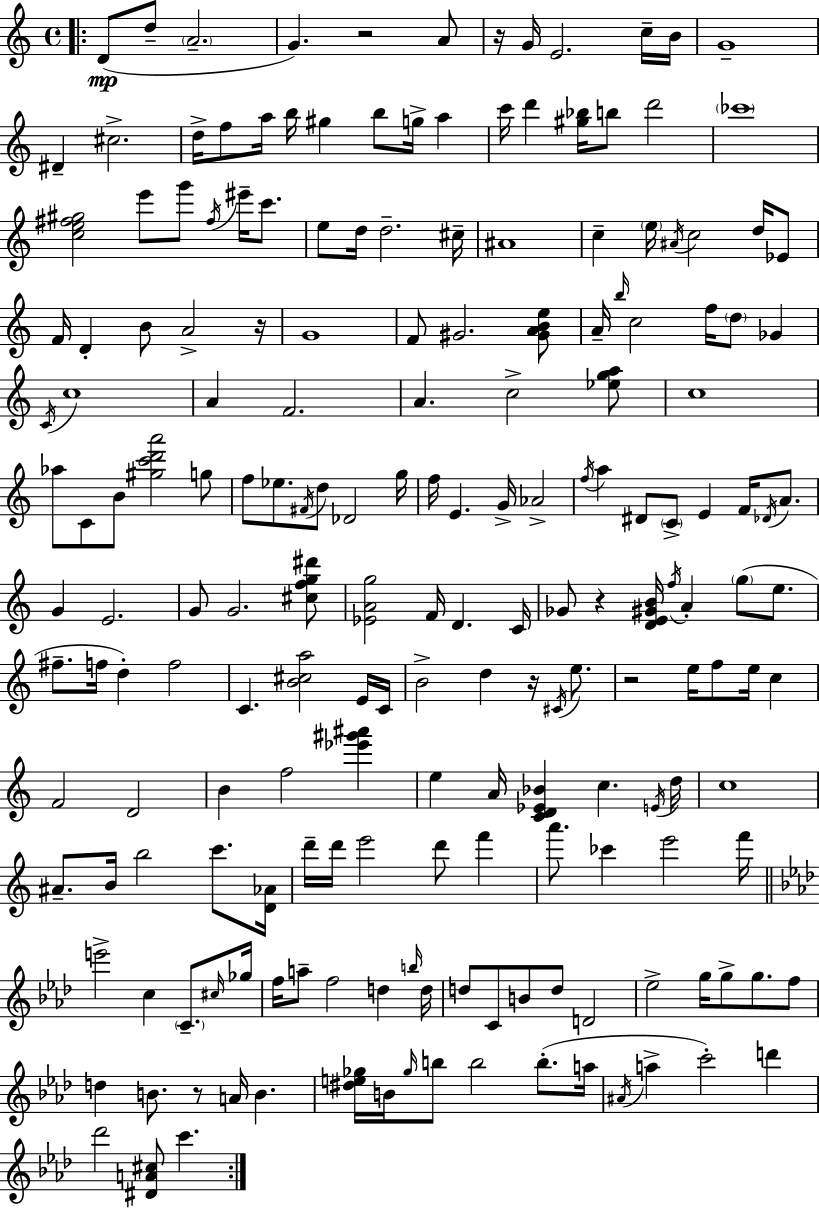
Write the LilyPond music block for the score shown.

{
  \clef treble
  \time 4/4
  \defaultTimeSignature
  \key a \minor
  \repeat volta 2 { \bar ".|:" d'8(\mp d''8-- \parenthesize a'2.-- | g'4.) r2 a'8 | r16 g'16 e'2. c''16-- b'16 | g'1-- | \break dis'4-- cis''2.-> | d''16-> f''8 a''16 b''16 gis''4 b''8 g''16-> a''4 | c'''16 d'''4 <gis'' bes''>16 b''8 d'''2 | \parenthesize ces'''1 | \break <c'' e'' fis'' gis''>2 e'''8 g'''8 \acciaccatura { fis''16 } eis'''16-- c'''8. | e''8 d''16 d''2.-- cis''16-- | ais'1 | c''4-- \parenthesize e''16 \acciaccatura { ais'16 } c''2 d''16 ees'8 | \break f'16 d'4-. b'8 a'2-> r16 | g'1 | f'8 gis'2. <gis' a' b' e''>8 | a'16-- \grace { b''16 } c''2 f''16 \parenthesize d''8 ges'4 | \break \acciaccatura { c'16 } c''1 | a'4 f'2. | a'4. c''2-> <ees'' g'' a''>8 | c''1 | \break aes''8 c'8 b'8 <gis'' c''' d''' a'''>2 g''8 | f''8 ees''8. \acciaccatura { fis'16 } d''8 des'2 g''16 | f''16 e'4. g'16-> aes'2-> | \acciaccatura { f''16 } a''4 dis'8 \parenthesize c'8-> e'4 f'16 \acciaccatura { des'16 } a'8. | \break g'4 e'2. | g'8 g'2. <cis'' f'' g'' dis'''>8 | <ees' a' g''>2 f'16 d'4. c'16 | ges'8 r4 <d' e' gis' b'>16 \acciaccatura { f''16 } a'4-. \parenthesize g''8( e''8. | \break fis''8.-- f''16 d''4-.) f''2 | c'4. <b' cis'' a''>2 e'16 c'16 | b'2-> d''4 r16 \acciaccatura { cis'16 } e''8. | r2 e''16 f''8 e''16 c''4 | \break f'2 d'2 | b'4 f''2 <ees''' gis''' ais'''>4 | e''4 a'16 <c' d' ees' bes'>4 c''4. \acciaccatura { e'16 } d''16 | c''1 | \break ais'8.-- b'16 b''2 c'''8. <d' aes'>16 | d'''16-- d'''16 e'''2 d'''8 f'''4 | a'''8. ces'''4 e'''2 f'''16 | \bar "||" \break \key aes \major e'''2-> c''4 \parenthesize c'8.-- \grace { cis''16 } ges''16 | f''16 a''8-- f''2 d''4 \grace { b''16 } d''16 | d''8 c'8 b'8 d''8 d'2 | ees''2-> g''16 g''8-> g''8. f''8 | \break d''4 b'8. r8 a'16 b'4. | <dis'' e'' ges''>16 b'16 \grace { ges''16 } b''8 b''2 b''8.-.( a''16 | \acciaccatura { ais'16 } a''4-> c'''2-.) d'''4 | des'''2 <dis' a' cis''>8 c'''4. | \break }
}